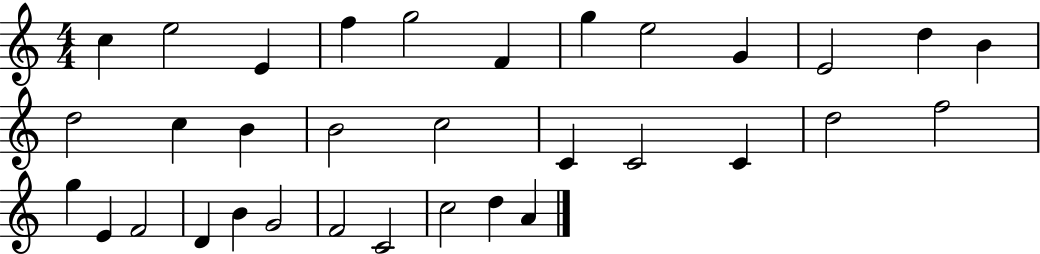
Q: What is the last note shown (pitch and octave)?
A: A4